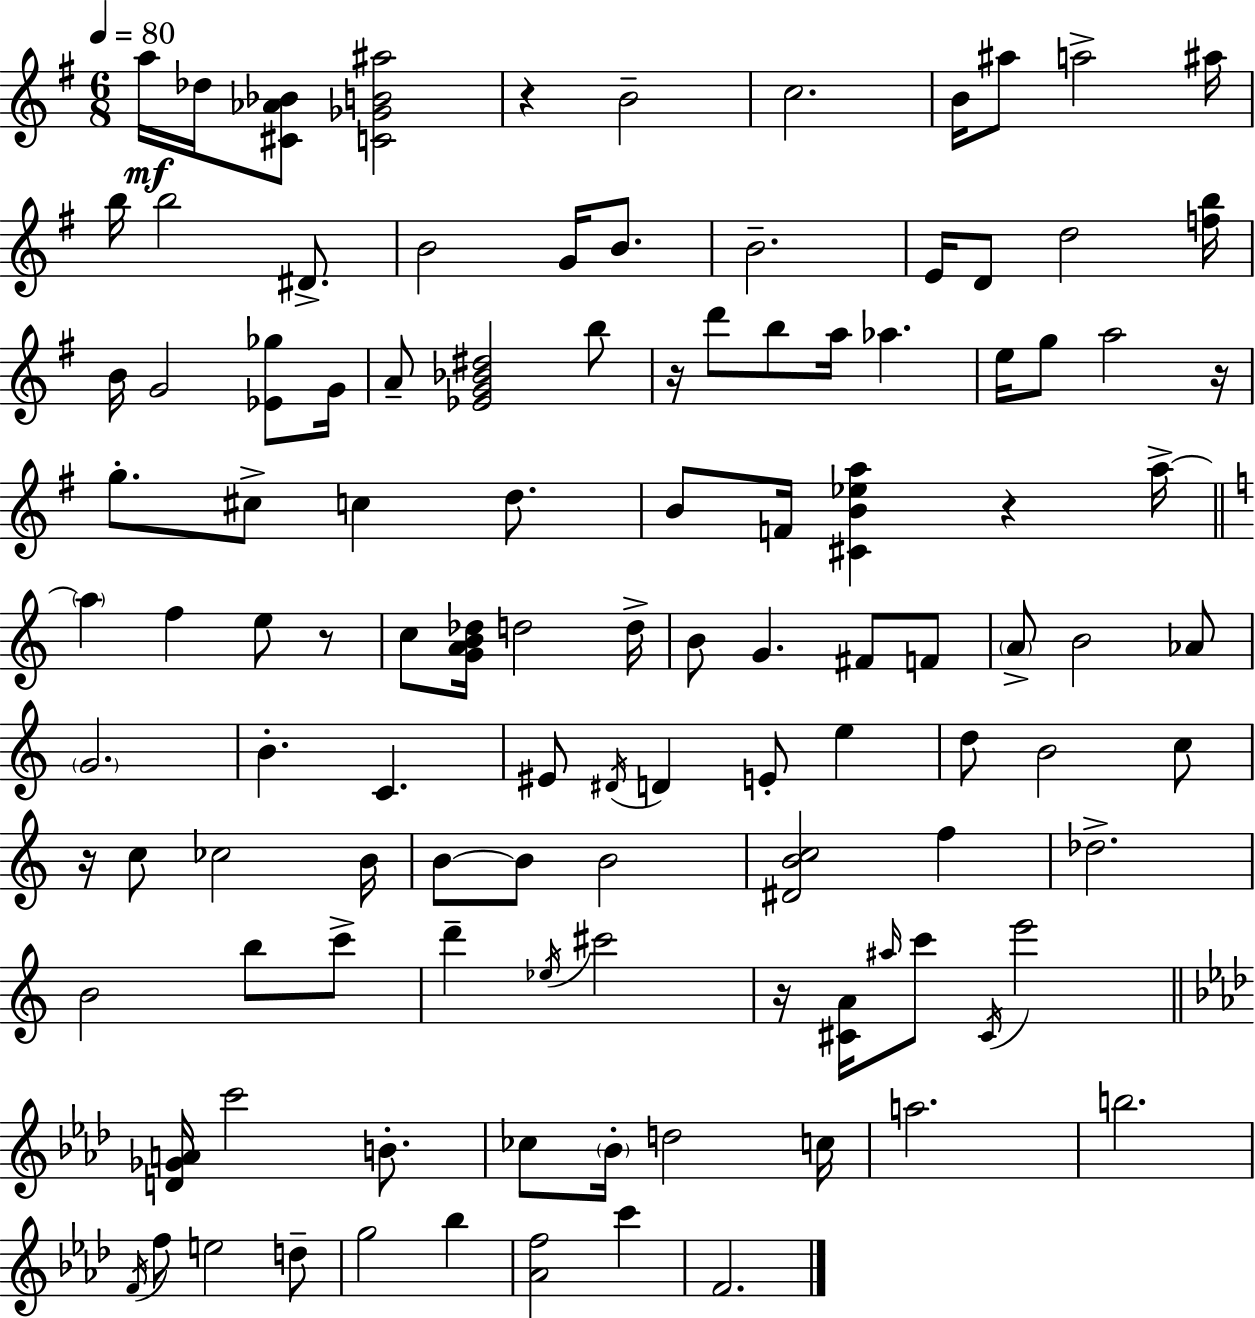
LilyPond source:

{
  \clef treble
  \numericTimeSignature
  \time 6/8
  \key g \major
  \tempo 4 = 80
  a''16\mf des''16 <cis' aes' bes'>8 <c' ges' b' ais''>2 | r4 b'2-- | c''2. | b'16 ais''8 a''2-> ais''16 | \break b''16 b''2 dis'8.-> | b'2 g'16 b'8. | b'2.-- | e'16 d'8 d''2 <f'' b''>16 | \break b'16 g'2 <ees' ges''>8 g'16 | a'8-- <ees' g' bes' dis''>2 b''8 | r16 d'''8 b''8 a''16 aes''4. | e''16 g''8 a''2 r16 | \break g''8.-. cis''8-> c''4 d''8. | b'8 f'16 <cis' b' ees'' a''>4 r4 a''16->~ | \bar "||" \break \key c \major \parenthesize a''4 f''4 e''8 r8 | c''8 <g' a' b' des''>16 d''2 d''16-> | b'8 g'4. fis'8 f'8 | \parenthesize a'8-> b'2 aes'8 | \break \parenthesize g'2. | b'4.-. c'4. | eis'8 \acciaccatura { dis'16 } d'4 e'8-. e''4 | d''8 b'2 c''8 | \break r16 c''8 ces''2 b'16 | b'8~ b'8 b'2 | <dis' b' c''>2 f''4 | des''2.-> | \break b'2 b''8 c'''8-> | d'''4-- \acciaccatura { ees''16 } cis'''2 | r16 <cis' a'>16 \grace { ais''16 } c'''8 \acciaccatura { cis'16 } e'''2 | \bar "||" \break \key f \minor <d' ges' a'>16 c'''2 b'8.-. | ces''8 \parenthesize bes'16-. d''2 c''16 | a''2. | b''2. | \break \acciaccatura { f'16 } f''8 e''2 d''8-- | g''2 bes''4 | <aes' f''>2 c'''4 | f'2. | \break \bar "|."
}